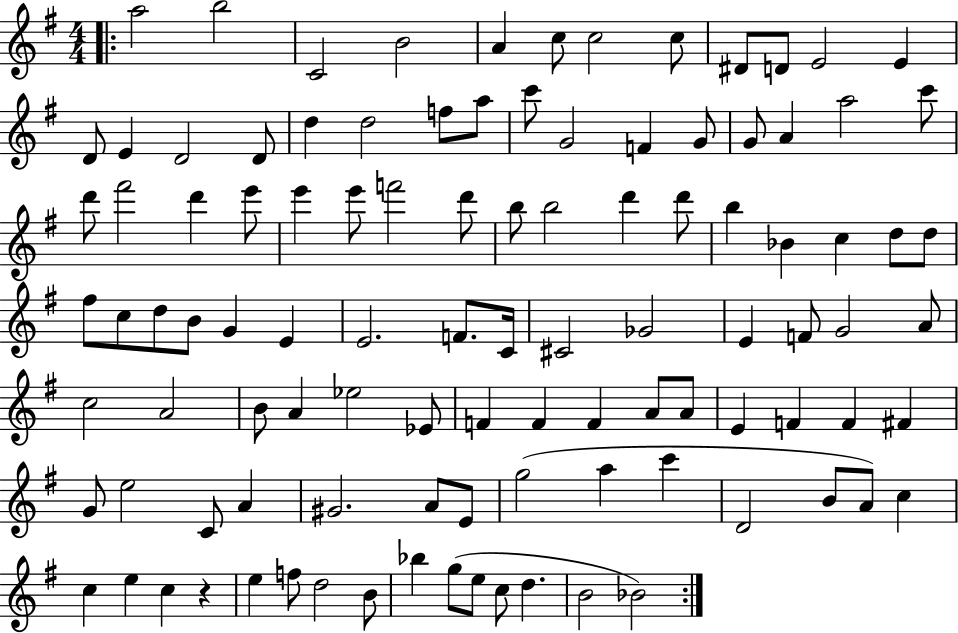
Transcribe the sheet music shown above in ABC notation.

X:1
T:
M:4/4
L:1/8
K:G
|: a4 b4 | C4 B4 | A2 c c4 c | ^D =D E4 E2 |
D E2 D4 D | d2 d4 =f a | c' G4 =F2 G | G A2 a4 c' |
d' f'4 d'2 e' | e'2 e' =f'4 d' | b b4 d'2 d' | b2 _B2 c2 d d |
f c d B G2 E2 | E6 =F3/2 C/2 | ^C4 _G4 | E2 =F G4 A |
c4 A4 | B A2 _e4 _E | =F2 =F2 =F2 A A | E2 =F2 =F2 ^F2 |
G e4 C A2 | ^G6 A E | (g4 a2 c'2 | D4 B A) c2 |
c2 e2 c2 z2 | e2 =f d4 B | _b2 (g e c d3 | B4 _B4) :|